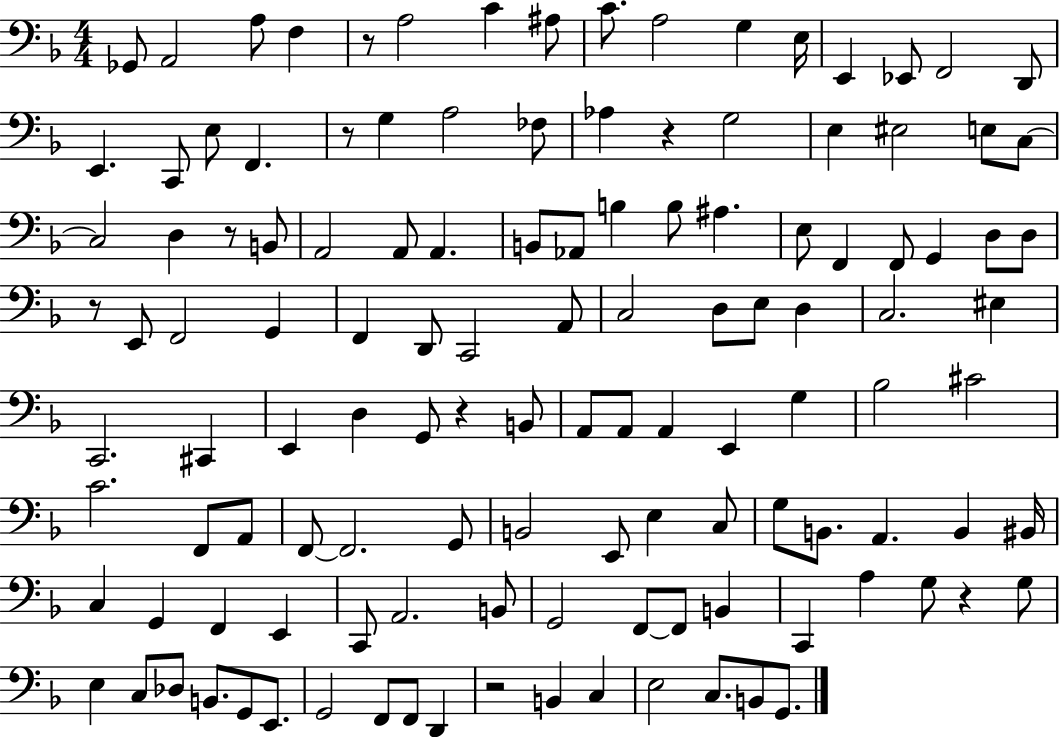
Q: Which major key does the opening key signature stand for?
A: F major